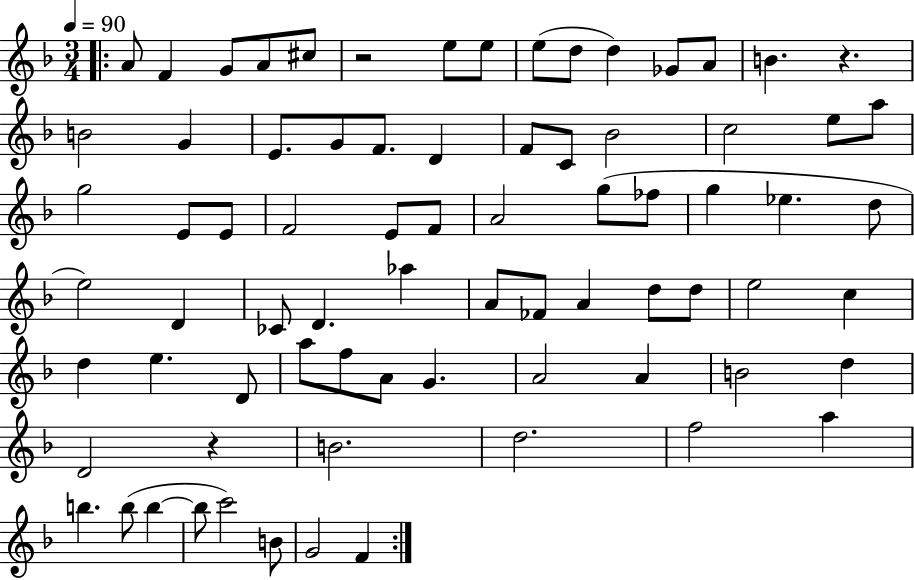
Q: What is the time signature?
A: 3/4